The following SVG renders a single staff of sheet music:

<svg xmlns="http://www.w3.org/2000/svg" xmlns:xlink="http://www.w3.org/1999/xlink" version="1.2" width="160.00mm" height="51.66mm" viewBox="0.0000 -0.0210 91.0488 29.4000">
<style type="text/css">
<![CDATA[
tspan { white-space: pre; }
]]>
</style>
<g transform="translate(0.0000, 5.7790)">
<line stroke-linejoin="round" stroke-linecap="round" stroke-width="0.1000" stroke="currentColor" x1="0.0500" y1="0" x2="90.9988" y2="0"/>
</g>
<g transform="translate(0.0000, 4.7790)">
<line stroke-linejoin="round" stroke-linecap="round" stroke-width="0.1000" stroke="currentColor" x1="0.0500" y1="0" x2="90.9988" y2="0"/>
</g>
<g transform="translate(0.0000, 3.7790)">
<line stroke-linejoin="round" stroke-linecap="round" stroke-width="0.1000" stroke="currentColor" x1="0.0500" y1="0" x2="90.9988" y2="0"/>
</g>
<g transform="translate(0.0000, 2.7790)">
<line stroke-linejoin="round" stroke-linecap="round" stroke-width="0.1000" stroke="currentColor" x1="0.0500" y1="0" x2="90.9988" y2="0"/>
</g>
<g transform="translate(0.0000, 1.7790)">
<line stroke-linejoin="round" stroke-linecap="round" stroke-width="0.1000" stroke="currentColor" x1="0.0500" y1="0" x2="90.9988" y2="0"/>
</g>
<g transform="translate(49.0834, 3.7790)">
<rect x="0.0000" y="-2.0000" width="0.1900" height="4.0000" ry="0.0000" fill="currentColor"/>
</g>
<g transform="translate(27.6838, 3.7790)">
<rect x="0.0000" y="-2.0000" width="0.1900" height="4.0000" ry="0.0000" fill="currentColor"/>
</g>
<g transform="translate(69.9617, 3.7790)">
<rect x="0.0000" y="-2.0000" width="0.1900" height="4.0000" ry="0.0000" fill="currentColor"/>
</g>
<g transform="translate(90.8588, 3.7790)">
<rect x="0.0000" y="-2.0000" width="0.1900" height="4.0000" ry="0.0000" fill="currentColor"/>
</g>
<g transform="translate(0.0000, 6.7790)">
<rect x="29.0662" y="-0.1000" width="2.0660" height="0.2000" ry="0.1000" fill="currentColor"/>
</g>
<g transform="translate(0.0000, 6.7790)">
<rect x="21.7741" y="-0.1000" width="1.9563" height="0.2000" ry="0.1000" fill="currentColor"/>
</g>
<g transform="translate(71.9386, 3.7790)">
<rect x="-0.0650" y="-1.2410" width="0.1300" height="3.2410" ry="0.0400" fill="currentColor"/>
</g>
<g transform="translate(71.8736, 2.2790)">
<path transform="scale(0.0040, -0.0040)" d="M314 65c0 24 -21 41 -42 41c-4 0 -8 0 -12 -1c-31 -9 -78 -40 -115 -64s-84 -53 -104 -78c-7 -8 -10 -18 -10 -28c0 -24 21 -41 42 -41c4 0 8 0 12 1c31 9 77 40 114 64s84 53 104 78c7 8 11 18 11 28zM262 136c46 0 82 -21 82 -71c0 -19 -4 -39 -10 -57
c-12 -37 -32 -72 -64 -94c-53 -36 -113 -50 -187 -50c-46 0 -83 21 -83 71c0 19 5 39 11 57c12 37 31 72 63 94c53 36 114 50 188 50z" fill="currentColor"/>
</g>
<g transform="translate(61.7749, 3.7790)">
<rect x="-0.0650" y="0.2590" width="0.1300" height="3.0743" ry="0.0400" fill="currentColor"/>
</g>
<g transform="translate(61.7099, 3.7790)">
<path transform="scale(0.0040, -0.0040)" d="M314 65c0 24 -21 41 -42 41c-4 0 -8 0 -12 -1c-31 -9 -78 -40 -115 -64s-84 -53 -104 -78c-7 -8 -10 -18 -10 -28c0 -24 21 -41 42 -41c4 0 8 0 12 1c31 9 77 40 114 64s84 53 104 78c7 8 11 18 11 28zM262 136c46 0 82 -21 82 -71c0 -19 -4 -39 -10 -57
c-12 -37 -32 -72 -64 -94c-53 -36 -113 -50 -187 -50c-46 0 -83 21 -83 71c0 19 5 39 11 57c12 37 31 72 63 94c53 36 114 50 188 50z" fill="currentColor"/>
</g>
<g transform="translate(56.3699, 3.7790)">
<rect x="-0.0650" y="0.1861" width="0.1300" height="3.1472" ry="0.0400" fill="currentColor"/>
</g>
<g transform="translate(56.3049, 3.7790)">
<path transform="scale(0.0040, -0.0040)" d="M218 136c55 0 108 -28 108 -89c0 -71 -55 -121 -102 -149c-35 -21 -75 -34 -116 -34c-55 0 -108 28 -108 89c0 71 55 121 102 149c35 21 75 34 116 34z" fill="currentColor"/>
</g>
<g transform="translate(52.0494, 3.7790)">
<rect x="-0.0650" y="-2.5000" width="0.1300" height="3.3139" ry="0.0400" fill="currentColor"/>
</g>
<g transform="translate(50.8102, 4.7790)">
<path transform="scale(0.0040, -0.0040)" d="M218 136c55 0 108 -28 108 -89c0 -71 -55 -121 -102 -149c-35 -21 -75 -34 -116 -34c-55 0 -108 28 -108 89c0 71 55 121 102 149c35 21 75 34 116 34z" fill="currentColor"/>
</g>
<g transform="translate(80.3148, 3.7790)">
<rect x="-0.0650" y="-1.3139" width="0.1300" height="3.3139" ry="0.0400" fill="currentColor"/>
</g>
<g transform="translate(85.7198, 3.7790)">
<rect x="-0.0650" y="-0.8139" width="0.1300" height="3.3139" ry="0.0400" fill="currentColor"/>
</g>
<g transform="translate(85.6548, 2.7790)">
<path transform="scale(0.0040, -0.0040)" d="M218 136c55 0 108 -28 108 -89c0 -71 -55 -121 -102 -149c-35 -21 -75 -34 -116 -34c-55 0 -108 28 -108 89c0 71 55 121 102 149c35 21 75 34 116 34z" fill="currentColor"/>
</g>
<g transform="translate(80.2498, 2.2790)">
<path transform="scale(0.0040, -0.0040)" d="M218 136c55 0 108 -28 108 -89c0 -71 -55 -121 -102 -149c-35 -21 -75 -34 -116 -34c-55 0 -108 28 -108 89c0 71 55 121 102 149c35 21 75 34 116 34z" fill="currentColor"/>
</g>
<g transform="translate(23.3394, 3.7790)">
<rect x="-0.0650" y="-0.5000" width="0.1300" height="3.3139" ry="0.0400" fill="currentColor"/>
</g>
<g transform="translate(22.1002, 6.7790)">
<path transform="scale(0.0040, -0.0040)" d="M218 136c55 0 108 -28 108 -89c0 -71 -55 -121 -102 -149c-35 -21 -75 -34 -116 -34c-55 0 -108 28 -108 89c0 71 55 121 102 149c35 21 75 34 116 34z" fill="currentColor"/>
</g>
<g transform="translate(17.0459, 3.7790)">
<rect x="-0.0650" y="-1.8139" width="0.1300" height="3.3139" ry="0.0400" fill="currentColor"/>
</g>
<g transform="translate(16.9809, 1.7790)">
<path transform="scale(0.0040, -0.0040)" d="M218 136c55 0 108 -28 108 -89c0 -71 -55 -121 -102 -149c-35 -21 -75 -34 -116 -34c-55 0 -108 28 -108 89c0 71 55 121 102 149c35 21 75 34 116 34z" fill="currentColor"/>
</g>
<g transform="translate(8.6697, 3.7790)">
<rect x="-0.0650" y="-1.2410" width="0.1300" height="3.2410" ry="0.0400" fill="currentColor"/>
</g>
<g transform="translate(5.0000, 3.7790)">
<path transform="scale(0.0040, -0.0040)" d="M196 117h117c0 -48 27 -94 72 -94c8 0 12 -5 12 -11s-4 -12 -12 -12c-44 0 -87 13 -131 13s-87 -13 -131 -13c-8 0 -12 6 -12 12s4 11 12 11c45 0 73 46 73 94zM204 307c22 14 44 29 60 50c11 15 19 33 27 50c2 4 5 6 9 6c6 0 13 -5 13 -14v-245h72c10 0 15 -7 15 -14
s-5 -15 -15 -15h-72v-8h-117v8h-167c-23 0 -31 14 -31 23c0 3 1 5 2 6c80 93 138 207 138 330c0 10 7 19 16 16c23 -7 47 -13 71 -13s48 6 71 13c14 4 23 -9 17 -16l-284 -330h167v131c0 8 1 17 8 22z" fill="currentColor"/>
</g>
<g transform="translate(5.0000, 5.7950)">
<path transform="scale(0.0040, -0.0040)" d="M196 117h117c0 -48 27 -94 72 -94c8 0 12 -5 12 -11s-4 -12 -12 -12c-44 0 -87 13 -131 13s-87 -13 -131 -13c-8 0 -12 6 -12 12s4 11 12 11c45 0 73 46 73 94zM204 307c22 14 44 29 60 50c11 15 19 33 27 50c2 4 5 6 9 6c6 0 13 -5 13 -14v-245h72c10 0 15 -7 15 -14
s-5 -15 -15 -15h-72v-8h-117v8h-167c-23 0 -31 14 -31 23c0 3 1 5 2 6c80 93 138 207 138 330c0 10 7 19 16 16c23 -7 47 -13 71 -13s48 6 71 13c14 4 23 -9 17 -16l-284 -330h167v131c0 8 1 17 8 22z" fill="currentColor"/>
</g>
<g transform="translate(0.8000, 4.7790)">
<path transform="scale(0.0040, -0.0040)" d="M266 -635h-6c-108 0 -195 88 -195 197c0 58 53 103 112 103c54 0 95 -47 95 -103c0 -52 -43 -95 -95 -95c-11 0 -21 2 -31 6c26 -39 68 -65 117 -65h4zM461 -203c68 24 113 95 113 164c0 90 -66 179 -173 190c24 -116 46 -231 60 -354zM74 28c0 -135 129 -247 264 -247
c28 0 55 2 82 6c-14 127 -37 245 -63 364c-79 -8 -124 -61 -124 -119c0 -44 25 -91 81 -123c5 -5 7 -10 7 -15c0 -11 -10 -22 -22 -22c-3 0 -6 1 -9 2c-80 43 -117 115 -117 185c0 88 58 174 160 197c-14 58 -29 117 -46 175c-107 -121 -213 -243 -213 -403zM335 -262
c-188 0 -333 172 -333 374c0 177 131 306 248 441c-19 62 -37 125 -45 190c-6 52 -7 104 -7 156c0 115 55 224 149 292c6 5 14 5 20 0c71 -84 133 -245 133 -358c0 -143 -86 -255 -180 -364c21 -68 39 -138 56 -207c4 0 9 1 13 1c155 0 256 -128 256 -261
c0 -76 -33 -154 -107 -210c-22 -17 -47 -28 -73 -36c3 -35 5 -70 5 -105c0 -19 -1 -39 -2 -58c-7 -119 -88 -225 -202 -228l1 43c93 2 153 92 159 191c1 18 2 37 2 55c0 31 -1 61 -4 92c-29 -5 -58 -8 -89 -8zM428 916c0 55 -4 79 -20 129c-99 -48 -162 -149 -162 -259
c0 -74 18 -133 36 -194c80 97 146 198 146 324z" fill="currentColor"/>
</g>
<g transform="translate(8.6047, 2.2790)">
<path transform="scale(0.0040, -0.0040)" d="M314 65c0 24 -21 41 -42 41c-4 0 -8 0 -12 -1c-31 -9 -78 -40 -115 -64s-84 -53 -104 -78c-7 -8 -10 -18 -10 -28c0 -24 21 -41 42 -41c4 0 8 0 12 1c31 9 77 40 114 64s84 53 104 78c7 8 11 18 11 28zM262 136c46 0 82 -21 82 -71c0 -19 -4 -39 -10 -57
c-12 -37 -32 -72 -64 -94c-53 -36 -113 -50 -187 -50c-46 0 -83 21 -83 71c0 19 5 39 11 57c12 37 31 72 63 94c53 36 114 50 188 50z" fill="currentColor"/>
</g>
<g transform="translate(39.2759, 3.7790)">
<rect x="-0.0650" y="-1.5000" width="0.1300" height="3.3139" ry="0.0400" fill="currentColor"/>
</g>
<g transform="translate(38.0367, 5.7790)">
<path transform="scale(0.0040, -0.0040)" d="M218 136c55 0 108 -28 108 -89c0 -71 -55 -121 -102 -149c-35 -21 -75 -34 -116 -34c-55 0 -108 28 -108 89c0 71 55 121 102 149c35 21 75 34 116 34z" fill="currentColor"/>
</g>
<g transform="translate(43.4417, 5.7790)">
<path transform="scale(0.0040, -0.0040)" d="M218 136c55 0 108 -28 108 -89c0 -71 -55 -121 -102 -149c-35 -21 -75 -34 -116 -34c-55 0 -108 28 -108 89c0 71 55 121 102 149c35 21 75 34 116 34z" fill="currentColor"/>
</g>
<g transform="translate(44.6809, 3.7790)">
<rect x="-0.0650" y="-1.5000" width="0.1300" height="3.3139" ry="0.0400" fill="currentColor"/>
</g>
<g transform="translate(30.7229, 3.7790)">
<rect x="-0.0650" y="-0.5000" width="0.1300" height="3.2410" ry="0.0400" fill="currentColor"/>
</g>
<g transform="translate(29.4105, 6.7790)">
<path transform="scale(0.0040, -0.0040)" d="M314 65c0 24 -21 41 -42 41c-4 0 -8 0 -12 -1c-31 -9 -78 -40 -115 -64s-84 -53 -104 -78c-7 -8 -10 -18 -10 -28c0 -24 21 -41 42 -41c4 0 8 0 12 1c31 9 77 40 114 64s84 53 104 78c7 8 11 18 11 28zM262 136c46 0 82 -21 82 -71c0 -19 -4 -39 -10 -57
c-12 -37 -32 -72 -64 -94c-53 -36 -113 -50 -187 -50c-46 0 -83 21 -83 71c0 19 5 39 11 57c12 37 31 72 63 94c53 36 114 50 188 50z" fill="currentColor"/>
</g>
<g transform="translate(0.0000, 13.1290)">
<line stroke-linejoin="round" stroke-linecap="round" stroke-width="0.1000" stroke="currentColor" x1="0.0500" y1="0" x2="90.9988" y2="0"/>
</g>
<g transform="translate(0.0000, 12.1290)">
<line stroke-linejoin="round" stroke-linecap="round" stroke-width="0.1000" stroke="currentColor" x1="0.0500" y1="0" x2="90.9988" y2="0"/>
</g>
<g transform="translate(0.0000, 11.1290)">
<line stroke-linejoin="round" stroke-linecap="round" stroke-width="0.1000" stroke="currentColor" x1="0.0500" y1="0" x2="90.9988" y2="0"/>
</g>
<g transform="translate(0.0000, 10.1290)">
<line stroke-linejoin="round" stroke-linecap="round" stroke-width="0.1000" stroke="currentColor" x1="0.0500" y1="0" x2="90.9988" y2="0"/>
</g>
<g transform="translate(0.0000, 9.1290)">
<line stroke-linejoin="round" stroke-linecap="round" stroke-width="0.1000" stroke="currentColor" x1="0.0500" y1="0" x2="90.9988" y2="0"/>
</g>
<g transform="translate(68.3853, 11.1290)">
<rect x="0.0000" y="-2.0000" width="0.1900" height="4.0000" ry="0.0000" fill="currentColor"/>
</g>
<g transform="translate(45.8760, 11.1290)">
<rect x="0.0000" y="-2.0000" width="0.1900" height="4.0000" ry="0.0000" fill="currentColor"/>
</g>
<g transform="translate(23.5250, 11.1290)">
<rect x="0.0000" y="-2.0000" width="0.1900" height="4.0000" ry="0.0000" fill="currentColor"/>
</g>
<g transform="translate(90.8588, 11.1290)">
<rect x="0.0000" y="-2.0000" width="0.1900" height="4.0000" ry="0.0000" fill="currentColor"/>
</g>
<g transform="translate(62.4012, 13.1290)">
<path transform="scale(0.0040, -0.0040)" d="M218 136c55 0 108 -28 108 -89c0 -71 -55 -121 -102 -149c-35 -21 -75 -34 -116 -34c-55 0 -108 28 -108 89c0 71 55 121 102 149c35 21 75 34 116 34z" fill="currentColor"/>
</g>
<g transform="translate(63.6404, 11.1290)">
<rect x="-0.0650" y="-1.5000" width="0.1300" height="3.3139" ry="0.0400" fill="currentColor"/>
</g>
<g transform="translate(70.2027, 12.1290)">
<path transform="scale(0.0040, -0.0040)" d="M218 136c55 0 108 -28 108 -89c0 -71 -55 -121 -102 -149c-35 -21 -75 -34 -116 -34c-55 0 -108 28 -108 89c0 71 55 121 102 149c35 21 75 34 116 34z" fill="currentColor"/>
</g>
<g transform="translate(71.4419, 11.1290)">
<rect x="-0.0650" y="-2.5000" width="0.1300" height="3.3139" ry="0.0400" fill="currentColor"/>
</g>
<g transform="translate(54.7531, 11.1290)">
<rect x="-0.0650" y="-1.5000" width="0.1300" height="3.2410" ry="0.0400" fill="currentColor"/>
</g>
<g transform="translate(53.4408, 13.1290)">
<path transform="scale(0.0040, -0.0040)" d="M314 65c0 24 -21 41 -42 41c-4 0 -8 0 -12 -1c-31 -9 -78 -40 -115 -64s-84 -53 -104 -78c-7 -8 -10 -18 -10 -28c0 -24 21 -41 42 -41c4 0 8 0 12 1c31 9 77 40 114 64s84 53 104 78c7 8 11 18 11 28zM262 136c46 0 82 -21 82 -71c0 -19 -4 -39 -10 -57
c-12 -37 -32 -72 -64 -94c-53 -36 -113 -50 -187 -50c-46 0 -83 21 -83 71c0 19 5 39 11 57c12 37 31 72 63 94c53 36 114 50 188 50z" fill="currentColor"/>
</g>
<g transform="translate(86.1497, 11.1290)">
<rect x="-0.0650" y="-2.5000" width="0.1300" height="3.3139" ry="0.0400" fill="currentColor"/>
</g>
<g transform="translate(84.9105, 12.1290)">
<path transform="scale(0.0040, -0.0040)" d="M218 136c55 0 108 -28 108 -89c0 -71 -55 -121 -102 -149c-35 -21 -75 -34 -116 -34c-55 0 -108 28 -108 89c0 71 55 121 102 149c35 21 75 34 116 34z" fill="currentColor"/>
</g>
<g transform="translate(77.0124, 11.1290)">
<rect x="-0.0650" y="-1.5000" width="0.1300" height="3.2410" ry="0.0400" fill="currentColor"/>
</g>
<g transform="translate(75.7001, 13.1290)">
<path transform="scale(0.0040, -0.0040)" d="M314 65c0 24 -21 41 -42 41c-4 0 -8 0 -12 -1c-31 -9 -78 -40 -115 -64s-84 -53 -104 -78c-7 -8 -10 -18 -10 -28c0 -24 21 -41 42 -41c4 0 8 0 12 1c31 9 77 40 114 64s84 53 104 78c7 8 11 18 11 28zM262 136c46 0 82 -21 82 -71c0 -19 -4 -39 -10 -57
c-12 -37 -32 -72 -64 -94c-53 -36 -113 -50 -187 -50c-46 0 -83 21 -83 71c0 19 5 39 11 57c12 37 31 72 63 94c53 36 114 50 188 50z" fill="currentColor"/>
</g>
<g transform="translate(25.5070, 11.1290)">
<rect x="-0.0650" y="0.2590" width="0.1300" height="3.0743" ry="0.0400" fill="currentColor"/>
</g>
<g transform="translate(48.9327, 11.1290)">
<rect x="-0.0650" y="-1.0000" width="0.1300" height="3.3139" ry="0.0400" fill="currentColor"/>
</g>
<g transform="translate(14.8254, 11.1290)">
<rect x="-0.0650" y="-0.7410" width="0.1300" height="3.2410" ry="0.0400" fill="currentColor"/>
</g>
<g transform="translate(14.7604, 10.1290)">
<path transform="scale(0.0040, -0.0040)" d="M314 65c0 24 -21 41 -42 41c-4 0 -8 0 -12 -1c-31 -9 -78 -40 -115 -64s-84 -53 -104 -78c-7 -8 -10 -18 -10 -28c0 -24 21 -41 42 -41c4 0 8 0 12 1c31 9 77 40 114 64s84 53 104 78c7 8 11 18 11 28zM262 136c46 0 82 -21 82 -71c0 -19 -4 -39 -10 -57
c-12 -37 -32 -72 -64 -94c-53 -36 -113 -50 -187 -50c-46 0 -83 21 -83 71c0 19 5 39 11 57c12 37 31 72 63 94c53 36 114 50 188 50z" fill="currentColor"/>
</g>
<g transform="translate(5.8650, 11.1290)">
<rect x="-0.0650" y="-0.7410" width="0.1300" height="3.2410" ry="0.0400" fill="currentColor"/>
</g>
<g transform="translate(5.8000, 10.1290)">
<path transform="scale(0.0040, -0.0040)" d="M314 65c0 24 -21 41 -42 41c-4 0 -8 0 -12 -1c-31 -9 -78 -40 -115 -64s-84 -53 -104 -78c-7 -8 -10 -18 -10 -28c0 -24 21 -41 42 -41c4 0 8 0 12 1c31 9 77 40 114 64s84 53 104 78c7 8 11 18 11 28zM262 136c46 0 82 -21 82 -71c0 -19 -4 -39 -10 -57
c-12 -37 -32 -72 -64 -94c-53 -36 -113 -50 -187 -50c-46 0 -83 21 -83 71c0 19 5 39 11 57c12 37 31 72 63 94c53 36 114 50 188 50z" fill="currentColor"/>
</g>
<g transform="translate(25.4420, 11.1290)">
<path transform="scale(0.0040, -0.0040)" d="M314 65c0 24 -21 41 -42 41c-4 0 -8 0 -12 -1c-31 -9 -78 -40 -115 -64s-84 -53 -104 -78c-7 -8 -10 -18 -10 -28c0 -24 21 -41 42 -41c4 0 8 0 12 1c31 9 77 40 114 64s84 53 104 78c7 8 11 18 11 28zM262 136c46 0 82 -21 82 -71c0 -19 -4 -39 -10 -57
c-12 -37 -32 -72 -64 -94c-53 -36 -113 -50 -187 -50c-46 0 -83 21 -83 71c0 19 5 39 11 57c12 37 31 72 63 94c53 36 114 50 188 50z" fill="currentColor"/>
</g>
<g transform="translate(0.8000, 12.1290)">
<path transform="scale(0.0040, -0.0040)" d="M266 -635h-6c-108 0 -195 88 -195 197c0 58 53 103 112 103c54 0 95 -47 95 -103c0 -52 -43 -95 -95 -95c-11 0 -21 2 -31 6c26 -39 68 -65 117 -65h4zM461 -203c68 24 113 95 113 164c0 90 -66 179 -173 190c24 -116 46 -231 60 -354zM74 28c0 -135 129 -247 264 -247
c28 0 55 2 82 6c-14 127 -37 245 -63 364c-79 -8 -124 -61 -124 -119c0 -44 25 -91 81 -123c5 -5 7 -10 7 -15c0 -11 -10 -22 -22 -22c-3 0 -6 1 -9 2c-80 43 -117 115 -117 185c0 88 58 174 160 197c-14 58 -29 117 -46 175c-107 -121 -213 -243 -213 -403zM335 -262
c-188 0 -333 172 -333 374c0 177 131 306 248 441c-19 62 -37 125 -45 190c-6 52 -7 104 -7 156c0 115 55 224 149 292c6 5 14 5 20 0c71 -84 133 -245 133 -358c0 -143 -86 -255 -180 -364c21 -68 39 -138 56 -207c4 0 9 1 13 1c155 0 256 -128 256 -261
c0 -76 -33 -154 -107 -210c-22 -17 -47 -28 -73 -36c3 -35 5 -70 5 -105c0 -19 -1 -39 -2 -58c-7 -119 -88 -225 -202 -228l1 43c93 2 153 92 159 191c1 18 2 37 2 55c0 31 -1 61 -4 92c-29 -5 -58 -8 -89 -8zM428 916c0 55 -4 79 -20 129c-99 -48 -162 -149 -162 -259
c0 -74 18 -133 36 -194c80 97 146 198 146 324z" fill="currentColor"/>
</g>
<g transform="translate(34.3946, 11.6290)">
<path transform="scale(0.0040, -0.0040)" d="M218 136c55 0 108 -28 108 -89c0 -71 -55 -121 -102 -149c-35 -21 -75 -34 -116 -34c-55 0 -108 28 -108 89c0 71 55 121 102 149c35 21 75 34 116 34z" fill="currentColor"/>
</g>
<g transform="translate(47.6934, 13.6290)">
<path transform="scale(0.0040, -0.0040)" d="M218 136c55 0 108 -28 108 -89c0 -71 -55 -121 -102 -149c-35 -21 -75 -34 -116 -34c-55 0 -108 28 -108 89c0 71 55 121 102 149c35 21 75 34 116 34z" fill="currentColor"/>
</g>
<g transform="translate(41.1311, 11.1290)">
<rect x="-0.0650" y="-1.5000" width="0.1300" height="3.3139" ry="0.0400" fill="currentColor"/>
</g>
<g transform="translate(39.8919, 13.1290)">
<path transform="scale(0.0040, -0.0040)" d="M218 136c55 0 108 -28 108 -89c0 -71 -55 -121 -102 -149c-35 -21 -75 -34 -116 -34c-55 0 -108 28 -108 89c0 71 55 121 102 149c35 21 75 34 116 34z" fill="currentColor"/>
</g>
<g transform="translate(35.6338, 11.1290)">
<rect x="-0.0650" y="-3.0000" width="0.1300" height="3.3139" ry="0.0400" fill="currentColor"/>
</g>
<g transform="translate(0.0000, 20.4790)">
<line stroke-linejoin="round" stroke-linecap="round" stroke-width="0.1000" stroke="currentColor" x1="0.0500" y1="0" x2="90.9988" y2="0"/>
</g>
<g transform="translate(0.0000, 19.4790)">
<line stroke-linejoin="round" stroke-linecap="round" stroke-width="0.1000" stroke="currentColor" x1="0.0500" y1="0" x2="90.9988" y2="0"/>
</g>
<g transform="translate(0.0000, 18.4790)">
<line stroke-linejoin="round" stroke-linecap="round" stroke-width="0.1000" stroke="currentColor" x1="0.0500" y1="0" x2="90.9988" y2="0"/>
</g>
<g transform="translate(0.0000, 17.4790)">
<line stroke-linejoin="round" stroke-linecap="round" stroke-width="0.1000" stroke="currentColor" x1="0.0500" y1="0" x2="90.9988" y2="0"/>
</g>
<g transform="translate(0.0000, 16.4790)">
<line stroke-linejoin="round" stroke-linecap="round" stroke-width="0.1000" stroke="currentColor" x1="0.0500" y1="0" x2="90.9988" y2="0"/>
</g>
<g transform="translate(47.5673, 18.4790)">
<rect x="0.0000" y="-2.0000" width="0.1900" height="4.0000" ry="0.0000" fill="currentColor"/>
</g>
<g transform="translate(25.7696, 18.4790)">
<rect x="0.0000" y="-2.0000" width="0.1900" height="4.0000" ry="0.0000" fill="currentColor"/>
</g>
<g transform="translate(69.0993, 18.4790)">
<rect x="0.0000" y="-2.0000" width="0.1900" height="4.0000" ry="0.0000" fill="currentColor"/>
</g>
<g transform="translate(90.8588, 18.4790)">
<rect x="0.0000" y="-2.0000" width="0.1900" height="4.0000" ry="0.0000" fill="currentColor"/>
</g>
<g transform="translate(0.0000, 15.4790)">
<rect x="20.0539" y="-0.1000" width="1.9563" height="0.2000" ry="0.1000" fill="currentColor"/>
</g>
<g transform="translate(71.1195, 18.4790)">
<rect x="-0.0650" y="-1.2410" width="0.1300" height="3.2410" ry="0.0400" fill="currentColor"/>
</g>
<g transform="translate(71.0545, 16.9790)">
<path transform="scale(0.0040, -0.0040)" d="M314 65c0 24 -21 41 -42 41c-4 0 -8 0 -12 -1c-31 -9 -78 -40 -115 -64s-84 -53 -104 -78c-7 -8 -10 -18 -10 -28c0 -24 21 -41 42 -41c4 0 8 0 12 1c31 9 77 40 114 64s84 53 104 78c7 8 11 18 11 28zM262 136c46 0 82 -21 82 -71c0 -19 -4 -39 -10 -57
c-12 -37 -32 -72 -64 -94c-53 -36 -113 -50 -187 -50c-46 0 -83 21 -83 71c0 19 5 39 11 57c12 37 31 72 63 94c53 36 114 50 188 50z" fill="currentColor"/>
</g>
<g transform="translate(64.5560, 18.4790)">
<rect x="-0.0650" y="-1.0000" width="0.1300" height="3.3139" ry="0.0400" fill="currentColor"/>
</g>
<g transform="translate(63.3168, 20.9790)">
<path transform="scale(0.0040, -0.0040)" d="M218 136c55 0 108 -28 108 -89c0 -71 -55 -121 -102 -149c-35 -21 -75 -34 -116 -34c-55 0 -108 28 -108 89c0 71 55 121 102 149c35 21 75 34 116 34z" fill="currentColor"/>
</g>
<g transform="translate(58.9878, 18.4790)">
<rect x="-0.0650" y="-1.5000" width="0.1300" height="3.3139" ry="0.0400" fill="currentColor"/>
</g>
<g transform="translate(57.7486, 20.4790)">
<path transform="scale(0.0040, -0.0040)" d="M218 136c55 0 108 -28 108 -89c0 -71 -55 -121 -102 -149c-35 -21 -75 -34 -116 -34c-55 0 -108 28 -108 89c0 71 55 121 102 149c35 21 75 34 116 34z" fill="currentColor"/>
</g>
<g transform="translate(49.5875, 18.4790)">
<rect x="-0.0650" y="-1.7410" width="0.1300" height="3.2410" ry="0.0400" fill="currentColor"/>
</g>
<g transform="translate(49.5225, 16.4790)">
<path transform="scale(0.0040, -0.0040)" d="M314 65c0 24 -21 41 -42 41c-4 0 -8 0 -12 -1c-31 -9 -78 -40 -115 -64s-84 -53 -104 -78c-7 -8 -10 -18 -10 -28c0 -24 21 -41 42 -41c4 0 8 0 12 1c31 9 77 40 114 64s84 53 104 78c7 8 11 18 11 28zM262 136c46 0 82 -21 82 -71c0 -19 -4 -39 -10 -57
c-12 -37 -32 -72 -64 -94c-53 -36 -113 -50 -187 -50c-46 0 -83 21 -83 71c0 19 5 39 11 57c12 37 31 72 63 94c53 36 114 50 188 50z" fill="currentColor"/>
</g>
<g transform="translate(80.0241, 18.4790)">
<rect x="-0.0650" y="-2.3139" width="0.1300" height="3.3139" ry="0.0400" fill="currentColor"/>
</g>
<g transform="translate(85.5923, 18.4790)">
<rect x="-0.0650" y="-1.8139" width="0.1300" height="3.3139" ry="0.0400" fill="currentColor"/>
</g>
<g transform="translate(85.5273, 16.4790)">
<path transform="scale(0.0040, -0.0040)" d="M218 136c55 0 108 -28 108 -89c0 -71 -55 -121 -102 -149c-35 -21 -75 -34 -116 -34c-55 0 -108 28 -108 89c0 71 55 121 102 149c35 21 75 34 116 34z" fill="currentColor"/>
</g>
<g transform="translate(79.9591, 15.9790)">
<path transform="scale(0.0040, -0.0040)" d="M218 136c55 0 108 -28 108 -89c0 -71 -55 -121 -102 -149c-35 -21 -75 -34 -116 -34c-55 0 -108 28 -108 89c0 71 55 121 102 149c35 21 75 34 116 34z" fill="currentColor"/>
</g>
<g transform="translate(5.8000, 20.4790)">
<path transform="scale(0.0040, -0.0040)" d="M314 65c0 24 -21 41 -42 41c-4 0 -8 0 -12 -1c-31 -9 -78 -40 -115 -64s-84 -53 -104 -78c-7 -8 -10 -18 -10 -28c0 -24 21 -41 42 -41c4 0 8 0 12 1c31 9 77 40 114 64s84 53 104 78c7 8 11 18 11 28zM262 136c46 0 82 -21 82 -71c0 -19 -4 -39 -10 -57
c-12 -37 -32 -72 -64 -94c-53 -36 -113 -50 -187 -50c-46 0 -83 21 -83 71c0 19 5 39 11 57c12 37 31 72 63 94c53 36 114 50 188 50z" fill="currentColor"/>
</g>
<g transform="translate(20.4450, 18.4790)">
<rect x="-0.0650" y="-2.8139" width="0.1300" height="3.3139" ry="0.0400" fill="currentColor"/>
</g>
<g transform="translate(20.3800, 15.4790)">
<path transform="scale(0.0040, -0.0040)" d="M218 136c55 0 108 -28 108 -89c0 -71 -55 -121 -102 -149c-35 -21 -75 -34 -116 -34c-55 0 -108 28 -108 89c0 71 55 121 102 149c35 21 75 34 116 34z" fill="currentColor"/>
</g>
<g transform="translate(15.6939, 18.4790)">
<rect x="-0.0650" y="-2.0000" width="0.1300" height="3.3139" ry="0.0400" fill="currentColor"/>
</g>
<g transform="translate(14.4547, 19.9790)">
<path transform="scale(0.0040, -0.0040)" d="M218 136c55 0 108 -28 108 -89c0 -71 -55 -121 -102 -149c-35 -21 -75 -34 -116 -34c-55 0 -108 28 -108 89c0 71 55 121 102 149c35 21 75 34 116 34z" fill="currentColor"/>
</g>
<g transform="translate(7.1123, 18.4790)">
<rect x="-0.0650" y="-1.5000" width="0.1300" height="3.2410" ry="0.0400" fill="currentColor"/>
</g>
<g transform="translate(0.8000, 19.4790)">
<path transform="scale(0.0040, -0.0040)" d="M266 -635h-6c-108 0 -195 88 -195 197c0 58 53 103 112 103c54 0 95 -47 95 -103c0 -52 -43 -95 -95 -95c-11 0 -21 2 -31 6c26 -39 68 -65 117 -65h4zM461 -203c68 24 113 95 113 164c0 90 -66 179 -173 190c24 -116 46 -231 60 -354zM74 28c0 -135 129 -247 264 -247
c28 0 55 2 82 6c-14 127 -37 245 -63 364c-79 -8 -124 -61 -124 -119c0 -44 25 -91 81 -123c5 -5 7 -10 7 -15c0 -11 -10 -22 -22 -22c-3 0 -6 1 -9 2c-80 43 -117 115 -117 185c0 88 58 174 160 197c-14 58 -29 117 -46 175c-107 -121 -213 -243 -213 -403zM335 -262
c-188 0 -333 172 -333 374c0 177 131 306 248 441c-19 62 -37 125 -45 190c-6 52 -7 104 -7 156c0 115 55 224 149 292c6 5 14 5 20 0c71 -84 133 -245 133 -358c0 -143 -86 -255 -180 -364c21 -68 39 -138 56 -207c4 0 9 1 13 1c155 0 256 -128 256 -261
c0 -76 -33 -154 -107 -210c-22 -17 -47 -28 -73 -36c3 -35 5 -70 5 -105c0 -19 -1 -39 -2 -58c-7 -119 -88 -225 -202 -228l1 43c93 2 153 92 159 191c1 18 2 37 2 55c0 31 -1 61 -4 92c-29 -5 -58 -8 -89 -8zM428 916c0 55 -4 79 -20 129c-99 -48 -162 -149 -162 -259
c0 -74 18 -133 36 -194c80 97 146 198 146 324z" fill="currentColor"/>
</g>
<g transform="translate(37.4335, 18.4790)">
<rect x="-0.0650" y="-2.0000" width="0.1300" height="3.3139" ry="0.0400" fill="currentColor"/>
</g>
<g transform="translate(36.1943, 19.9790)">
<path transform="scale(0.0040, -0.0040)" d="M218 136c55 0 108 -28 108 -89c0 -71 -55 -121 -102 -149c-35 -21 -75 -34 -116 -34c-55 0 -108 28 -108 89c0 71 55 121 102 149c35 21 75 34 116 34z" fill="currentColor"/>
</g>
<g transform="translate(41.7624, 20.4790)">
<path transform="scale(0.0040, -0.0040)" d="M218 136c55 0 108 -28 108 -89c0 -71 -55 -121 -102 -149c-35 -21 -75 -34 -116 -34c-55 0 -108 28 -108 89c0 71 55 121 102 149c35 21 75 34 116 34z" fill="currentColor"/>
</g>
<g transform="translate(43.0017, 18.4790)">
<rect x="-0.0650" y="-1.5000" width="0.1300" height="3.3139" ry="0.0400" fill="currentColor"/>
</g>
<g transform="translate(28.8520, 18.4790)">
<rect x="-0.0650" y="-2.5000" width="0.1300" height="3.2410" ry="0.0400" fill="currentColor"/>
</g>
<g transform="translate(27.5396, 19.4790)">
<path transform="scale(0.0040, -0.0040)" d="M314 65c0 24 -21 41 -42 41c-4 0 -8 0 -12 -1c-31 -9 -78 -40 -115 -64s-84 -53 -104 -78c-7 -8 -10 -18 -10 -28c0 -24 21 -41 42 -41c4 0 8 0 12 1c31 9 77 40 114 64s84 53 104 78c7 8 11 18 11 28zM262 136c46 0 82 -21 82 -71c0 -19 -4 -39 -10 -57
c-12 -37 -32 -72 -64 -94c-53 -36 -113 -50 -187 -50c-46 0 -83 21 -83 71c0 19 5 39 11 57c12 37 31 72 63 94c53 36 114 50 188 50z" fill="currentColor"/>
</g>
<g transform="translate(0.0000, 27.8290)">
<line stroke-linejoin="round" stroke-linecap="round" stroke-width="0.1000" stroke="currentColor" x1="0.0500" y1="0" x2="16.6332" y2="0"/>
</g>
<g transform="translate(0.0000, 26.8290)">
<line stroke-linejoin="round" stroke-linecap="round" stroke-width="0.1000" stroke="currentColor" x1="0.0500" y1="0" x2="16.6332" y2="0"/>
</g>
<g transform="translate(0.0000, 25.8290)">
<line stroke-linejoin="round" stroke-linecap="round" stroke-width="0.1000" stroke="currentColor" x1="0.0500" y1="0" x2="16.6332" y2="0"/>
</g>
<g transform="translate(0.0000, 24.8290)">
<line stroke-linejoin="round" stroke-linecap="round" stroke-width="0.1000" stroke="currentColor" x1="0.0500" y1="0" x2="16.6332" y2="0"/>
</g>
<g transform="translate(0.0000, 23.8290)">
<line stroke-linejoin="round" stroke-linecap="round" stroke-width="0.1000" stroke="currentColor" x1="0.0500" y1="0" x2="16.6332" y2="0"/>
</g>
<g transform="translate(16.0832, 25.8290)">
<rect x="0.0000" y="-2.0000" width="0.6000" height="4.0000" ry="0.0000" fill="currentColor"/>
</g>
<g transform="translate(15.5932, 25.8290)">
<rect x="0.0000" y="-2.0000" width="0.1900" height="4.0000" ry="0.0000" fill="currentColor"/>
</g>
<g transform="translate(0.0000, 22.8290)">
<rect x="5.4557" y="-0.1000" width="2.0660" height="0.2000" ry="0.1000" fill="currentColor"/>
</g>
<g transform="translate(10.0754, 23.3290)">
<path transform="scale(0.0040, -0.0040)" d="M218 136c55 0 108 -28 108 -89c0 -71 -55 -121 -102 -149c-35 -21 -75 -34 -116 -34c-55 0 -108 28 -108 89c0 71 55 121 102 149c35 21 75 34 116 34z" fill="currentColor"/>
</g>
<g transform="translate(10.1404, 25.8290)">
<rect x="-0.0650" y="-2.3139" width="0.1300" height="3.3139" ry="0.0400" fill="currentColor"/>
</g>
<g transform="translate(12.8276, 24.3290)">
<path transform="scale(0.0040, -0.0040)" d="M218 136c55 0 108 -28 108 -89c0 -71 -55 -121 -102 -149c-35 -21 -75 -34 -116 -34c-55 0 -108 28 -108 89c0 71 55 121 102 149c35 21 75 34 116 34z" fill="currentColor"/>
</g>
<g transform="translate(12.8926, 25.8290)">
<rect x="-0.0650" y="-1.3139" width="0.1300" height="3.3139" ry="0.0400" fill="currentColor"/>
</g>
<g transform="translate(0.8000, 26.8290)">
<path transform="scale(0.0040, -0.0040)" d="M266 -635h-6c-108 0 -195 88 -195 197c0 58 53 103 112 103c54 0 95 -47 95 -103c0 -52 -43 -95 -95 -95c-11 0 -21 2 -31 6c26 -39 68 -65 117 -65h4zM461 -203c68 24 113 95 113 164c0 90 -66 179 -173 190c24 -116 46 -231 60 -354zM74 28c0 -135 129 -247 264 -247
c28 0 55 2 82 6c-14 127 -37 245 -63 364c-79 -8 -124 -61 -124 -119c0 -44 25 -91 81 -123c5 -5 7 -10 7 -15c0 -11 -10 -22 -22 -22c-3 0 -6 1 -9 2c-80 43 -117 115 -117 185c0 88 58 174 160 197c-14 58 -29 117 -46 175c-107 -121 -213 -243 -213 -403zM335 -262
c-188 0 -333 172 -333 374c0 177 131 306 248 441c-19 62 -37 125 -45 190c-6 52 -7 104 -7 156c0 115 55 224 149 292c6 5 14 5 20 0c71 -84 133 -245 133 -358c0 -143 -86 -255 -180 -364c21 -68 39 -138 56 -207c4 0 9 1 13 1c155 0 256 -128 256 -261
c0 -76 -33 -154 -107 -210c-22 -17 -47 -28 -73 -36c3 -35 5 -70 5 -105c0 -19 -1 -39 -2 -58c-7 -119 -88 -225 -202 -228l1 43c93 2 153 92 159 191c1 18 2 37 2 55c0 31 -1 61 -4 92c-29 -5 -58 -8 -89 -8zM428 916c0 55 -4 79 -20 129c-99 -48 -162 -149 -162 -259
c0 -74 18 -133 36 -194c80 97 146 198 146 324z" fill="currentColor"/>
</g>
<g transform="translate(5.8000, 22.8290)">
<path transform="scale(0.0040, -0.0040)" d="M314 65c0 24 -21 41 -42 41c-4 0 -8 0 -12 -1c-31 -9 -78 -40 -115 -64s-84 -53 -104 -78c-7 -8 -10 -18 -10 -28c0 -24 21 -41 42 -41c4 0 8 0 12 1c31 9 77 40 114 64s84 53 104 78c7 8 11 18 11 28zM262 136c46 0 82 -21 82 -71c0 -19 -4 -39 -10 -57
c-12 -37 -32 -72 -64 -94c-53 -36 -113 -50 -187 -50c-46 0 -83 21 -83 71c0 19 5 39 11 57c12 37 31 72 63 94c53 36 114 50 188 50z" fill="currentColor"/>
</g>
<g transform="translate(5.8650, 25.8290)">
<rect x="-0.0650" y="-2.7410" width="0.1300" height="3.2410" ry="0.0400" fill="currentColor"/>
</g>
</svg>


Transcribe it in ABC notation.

X:1
T:
M:4/4
L:1/8
K:C
e4 f2 C2 | C4 E2 E2 | G2 B2 B4 | e4 e2 d2 |
d4 d4 | B4 A2 E2 | D2 E4 E2 | G2 E4 G2 |
E4 F2 a2 | G4 F2 E2 | f4 E2 D2 | e4 g2 f2 |
a4 g2 e2 |]